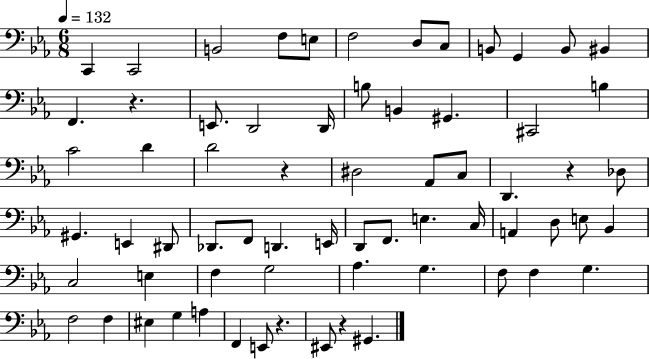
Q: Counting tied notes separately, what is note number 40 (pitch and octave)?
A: C3